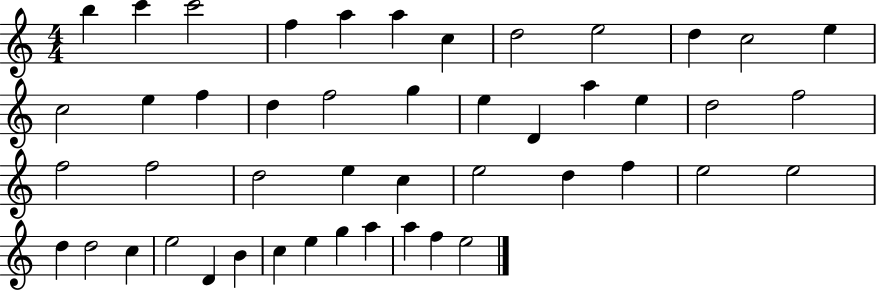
{
  \clef treble
  \numericTimeSignature
  \time 4/4
  \key c \major
  b''4 c'''4 c'''2 | f''4 a''4 a''4 c''4 | d''2 e''2 | d''4 c''2 e''4 | \break c''2 e''4 f''4 | d''4 f''2 g''4 | e''4 d'4 a''4 e''4 | d''2 f''2 | \break f''2 f''2 | d''2 e''4 c''4 | e''2 d''4 f''4 | e''2 e''2 | \break d''4 d''2 c''4 | e''2 d'4 b'4 | c''4 e''4 g''4 a''4 | a''4 f''4 e''2 | \break \bar "|."
}